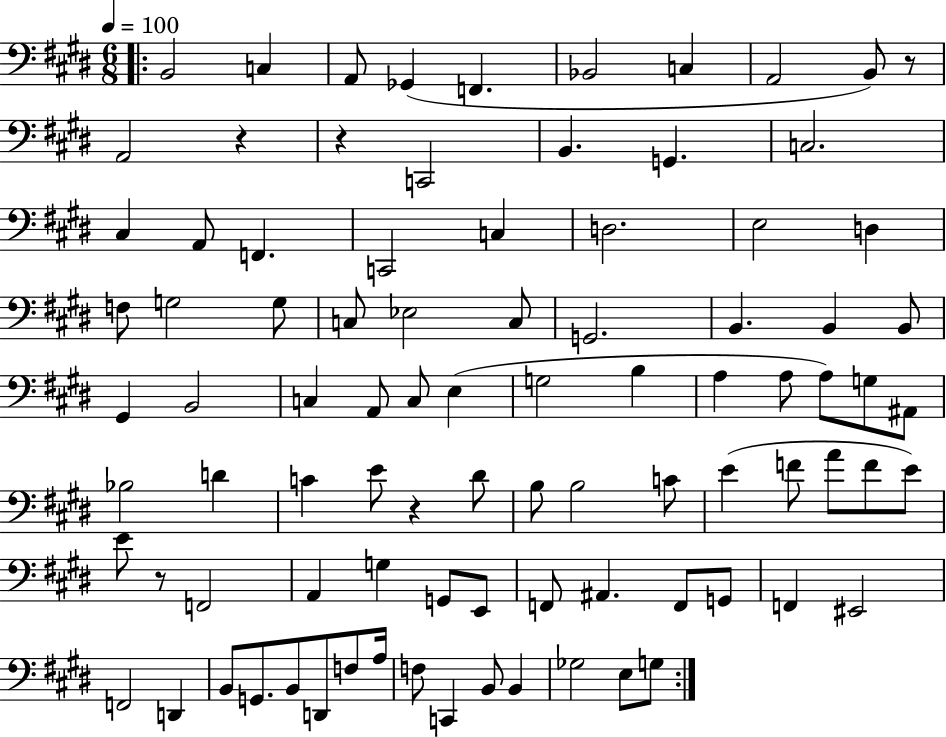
{
  \clef bass
  \numericTimeSignature
  \time 6/8
  \key e \major
  \tempo 4 = 100
  \repeat volta 2 { \bar ".|:" b,2 c4 | a,8 ges,4( f,4. | bes,2 c4 | a,2 b,8) r8 | \break a,2 r4 | r4 c,2 | b,4. g,4. | c2. | \break cis4 a,8 f,4. | c,2 c4 | d2. | e2 d4 | \break f8 g2 g8 | c8 ees2 c8 | g,2. | b,4. b,4 b,8 | \break gis,4 b,2 | c4 a,8 c8 e4( | g2 b4 | a4 a8 a8) g8 ais,8 | \break bes2 d'4 | c'4 e'8 r4 dis'8 | b8 b2 c'8 | e'4( f'8 a'8 f'8 e'8) | \break e'8 r8 f,2 | a,4 g4 g,8 e,8 | f,8 ais,4. f,8 g,8 | f,4 eis,2 | \break f,2 d,4 | b,8 g,8. b,8 d,8 f8 a16 | f8 c,4 b,8 b,4 | ges2 e8 g8 | \break }
}